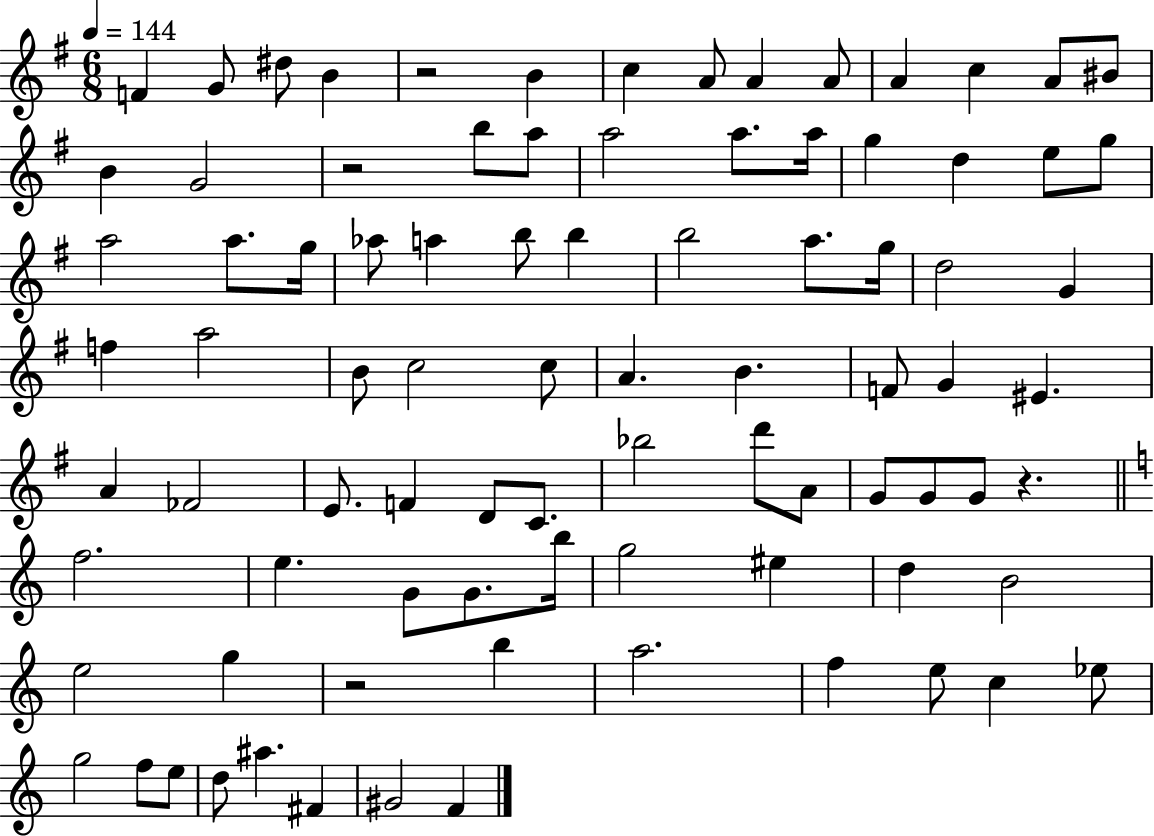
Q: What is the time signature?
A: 6/8